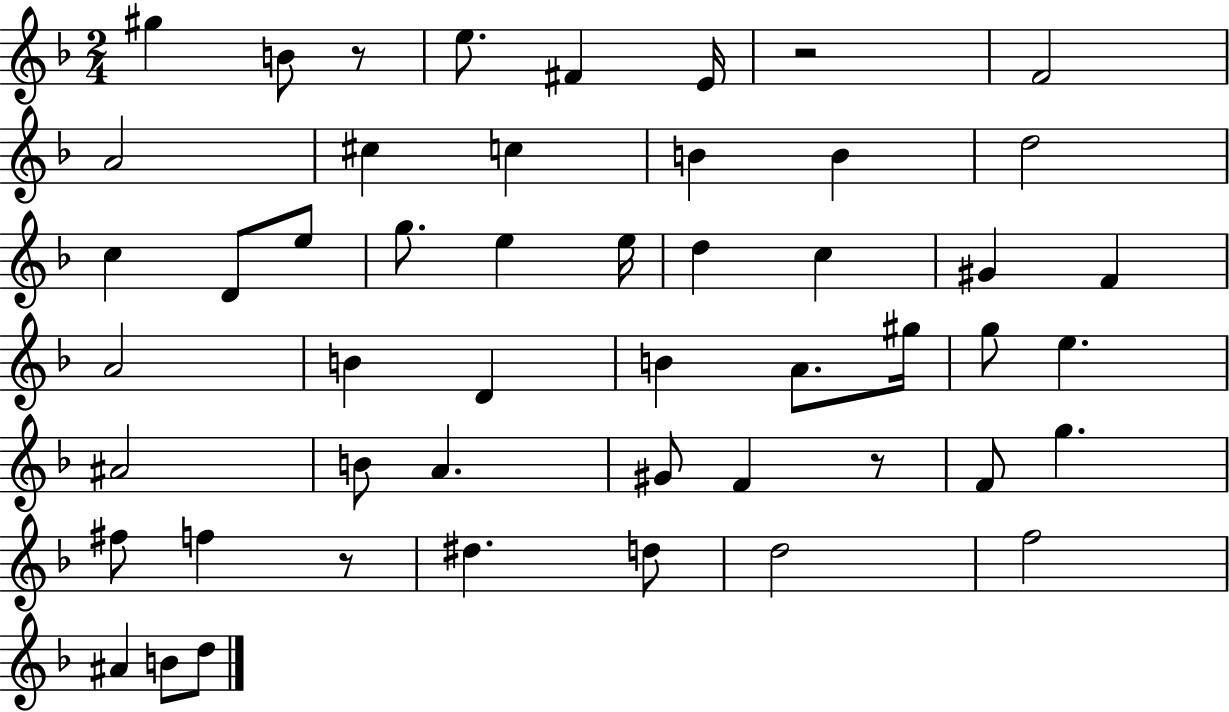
X:1
T:
M:2/4
L:1/8
K:F
^g2 =B z | e3/2 ^F2 E/2 | z4 | F4 |
A4 | ^c2 =c2 | =B2 =B2 | d4 |
c2 D e | g3/2 e2 e/2 | d2 c2 | ^G2 F2 |
A4 | =B2 D2 | =B2 A3/2 ^g/2 | g e3 |
^A4 | =B A3 | ^G F2 z | F g3 |
^f =f2 z | ^d3 =d | d4 | f4 |
^A2 =B d |]